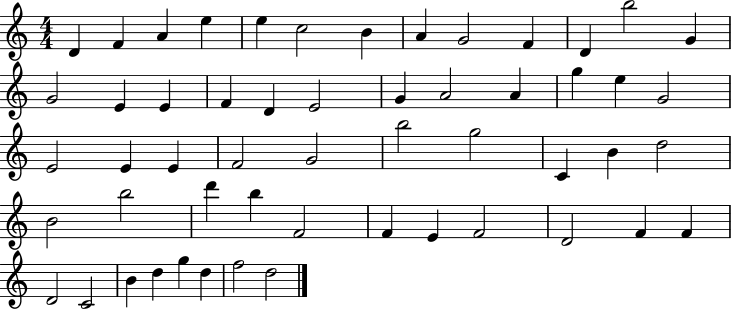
{
  \clef treble
  \numericTimeSignature
  \time 4/4
  \key c \major
  d'4 f'4 a'4 e''4 | e''4 c''2 b'4 | a'4 g'2 f'4 | d'4 b''2 g'4 | \break g'2 e'4 e'4 | f'4 d'4 e'2 | g'4 a'2 a'4 | g''4 e''4 g'2 | \break e'2 e'4 e'4 | f'2 g'2 | b''2 g''2 | c'4 b'4 d''2 | \break b'2 b''2 | d'''4 b''4 f'2 | f'4 e'4 f'2 | d'2 f'4 f'4 | \break d'2 c'2 | b'4 d''4 g''4 d''4 | f''2 d''2 | \bar "|."
}